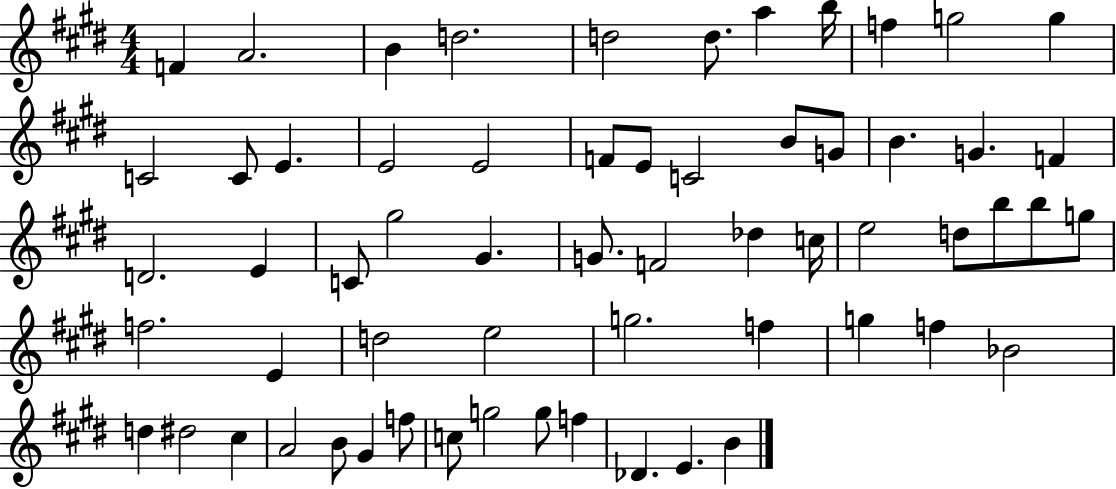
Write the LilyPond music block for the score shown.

{
  \clef treble
  \numericTimeSignature
  \time 4/4
  \key e \major
  f'4 a'2. | b'4 d''2. | d''2 d''8. a''4 b''16 | f''4 g''2 g''4 | \break c'2 c'8 e'4. | e'2 e'2 | f'8 e'8 c'2 b'8 g'8 | b'4. g'4. f'4 | \break d'2. e'4 | c'8 gis''2 gis'4. | g'8. f'2 des''4 c''16 | e''2 d''8 b''8 b''8 g''8 | \break f''2. e'4 | d''2 e''2 | g''2. f''4 | g''4 f''4 bes'2 | \break d''4 dis''2 cis''4 | a'2 b'8 gis'4 f''8 | c''8 g''2 g''8 f''4 | des'4. e'4. b'4 | \break \bar "|."
}